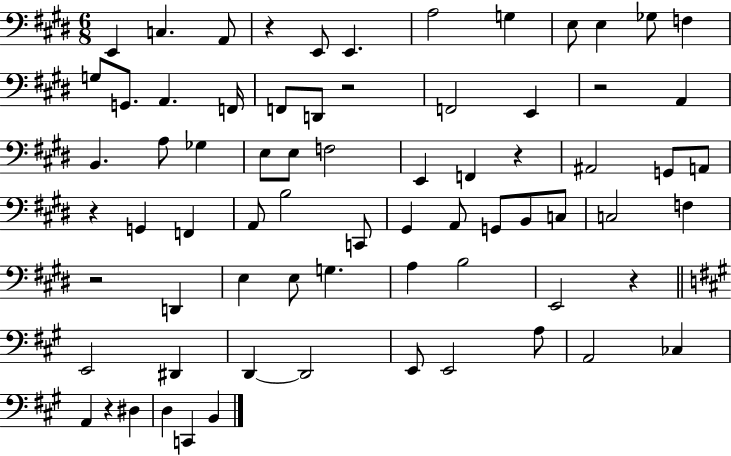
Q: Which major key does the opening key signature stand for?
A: E major